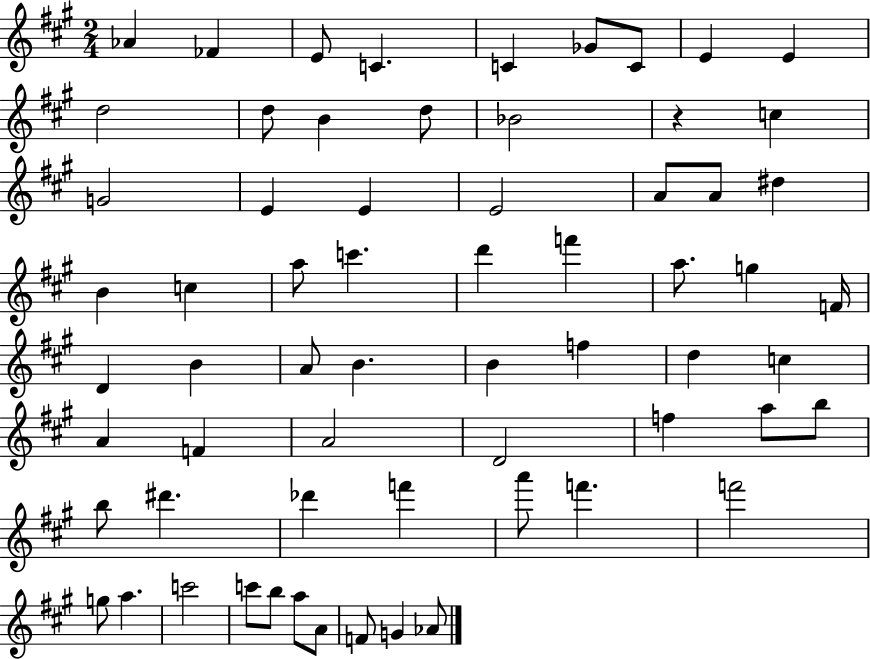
{
  \clef treble
  \numericTimeSignature
  \time 2/4
  \key a \major
  aes'4 fes'4 | e'8 c'4. | c'4 ges'8 c'8 | e'4 e'4 | \break d''2 | d''8 b'4 d''8 | bes'2 | r4 c''4 | \break g'2 | e'4 e'4 | e'2 | a'8 a'8 dis''4 | \break b'4 c''4 | a''8 c'''4. | d'''4 f'''4 | a''8. g''4 f'16 | \break d'4 b'4 | a'8 b'4. | b'4 f''4 | d''4 c''4 | \break a'4 f'4 | a'2 | d'2 | f''4 a''8 b''8 | \break b''8 dis'''4. | des'''4 f'''4 | a'''8 f'''4. | f'''2 | \break g''8 a''4. | c'''2 | c'''8 b''8 a''8 a'8 | f'8 g'4 aes'8 | \break \bar "|."
}